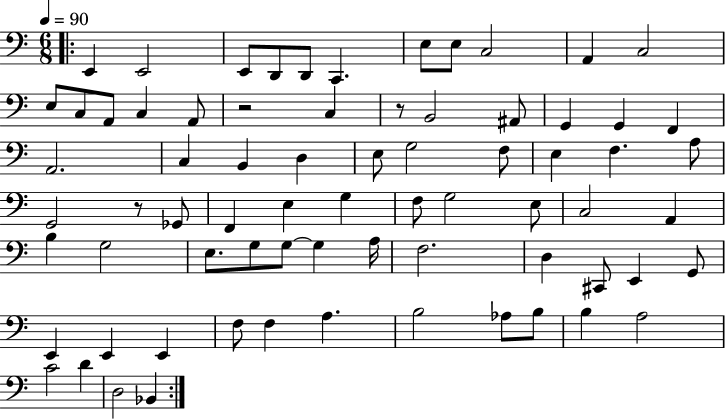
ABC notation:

X:1
T:
M:6/8
L:1/8
Q:1/4=90
K:C clef=bass
|: E,,2 E,,4 | E,, D,, D,, C,,3 | E, E, C,4 | A,,2 C,4 |
E, C, A,, C,2 A,, | z4 C,2 | z B,,4 ^A,, | G,,2 G,,2 F,,2 |
A,,6 | C,2 B,,2 D,2 | E, G,4 F, | E,2 F,3 A, |
G,,4 z _G,, | F,,2 E,2 G,2 | F, G,4 E, | C,4 A,,2 |
B,2 G,4 | E,3/2 G, G,- G,2 A,/2 | F,6 | D,2 ^C,, E,,2 G,, |
E,,2 E,,2 E,,2 | F, F,2 A,3 | B,4 _A, B, | B,2 A,4 |
C4 D2 | D,4 _B,,2 :|